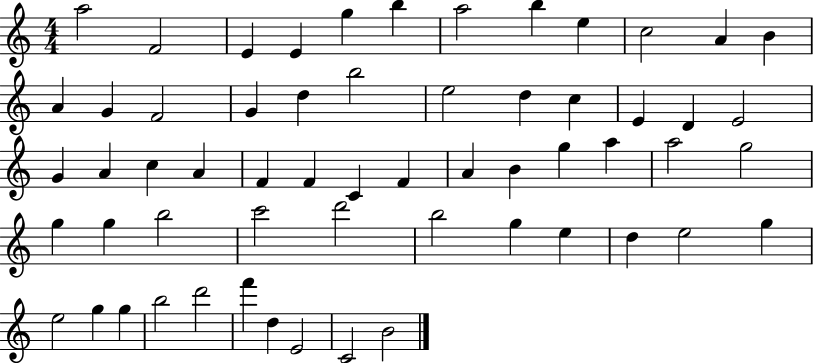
X:1
T:
M:4/4
L:1/8
K:C
a4 F4 | E2 E2 g2 b2 | a4 b2 e2 | c4 A2 B2 |
A2 G2 F4 | G2 d2 b4 | e4 d2 c2 | E2 D2 E4 |
G2 A2 c2 A2 | F2 F2 C2 F2 | A2 B2 g2 a2 | a4 g4 |
g2 g2 b4 | c'4 d'4 | b4 g2 e2 | d2 e4 g2 |
e4 g2 g2 | b4 d'4 | f'2 d2 E4 | C4 B4 |]